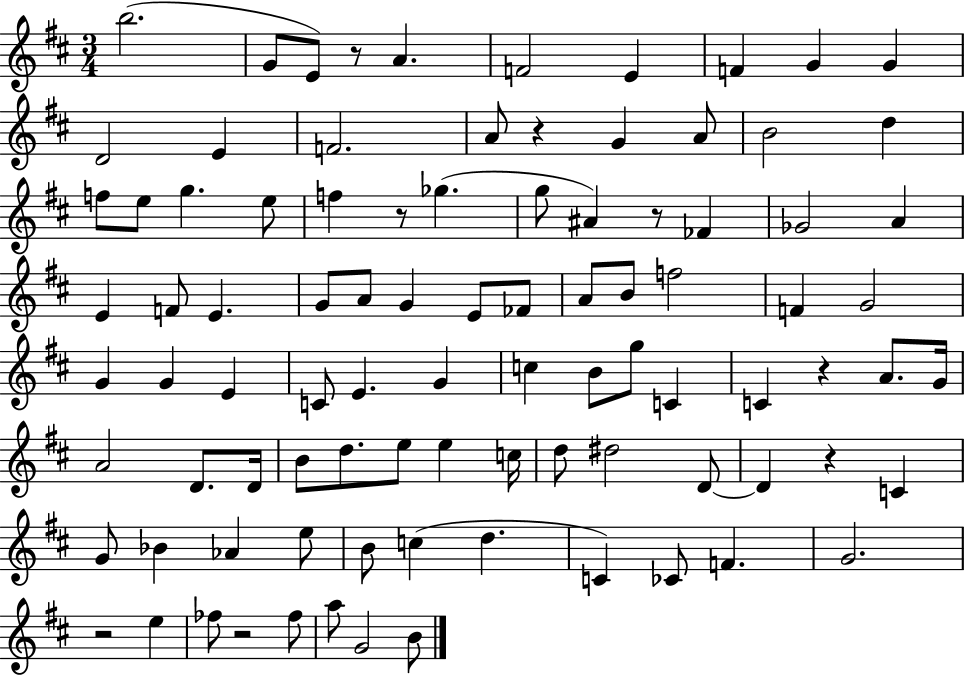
B5/h. G4/e E4/e R/e A4/q. F4/h E4/q F4/q G4/q G4/q D4/h E4/q F4/h. A4/e R/q G4/q A4/e B4/h D5/q F5/e E5/e G5/q. E5/e F5/q R/e Gb5/q. G5/e A#4/q R/e Fb4/q Gb4/h A4/q E4/q F4/e E4/q. G4/e A4/e G4/q E4/e Fb4/e A4/e B4/e F5/h F4/q G4/h G4/q G4/q E4/q C4/e E4/q. G4/q C5/q B4/e G5/e C4/q C4/q R/q A4/e. G4/s A4/h D4/e. D4/s B4/e D5/e. E5/e E5/q C5/s D5/e D#5/h D4/e D4/q R/q C4/q G4/e Bb4/q Ab4/q E5/e B4/e C5/q D5/q. C4/q Cb4/e F4/q. G4/h. R/h E5/q Fb5/e R/h Fb5/e A5/e G4/h B4/e